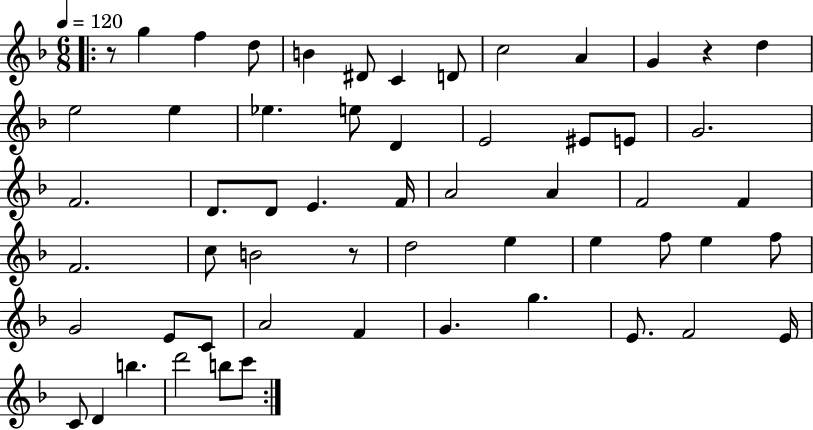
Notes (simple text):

R/e G5/q F5/q D5/e B4/q D#4/e C4/q D4/e C5/h A4/q G4/q R/q D5/q E5/h E5/q Eb5/q. E5/e D4/q E4/h E#4/e E4/e G4/h. F4/h. D4/e. D4/e E4/q. F4/s A4/h A4/q F4/h F4/q F4/h. C5/e B4/h R/e D5/h E5/q E5/q F5/e E5/q F5/e G4/h E4/e C4/e A4/h F4/q G4/q. G5/q. E4/e. F4/h E4/s C4/e D4/q B5/q. D6/h B5/e C6/e